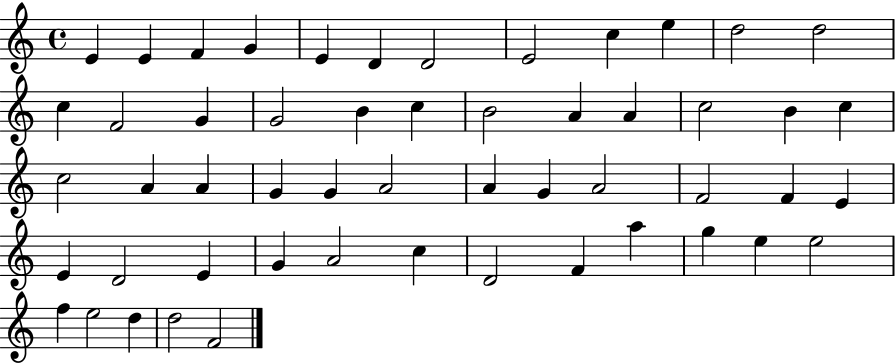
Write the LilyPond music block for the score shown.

{
  \clef treble
  \time 4/4
  \defaultTimeSignature
  \key c \major
  e'4 e'4 f'4 g'4 | e'4 d'4 d'2 | e'2 c''4 e''4 | d''2 d''2 | \break c''4 f'2 g'4 | g'2 b'4 c''4 | b'2 a'4 a'4 | c''2 b'4 c''4 | \break c''2 a'4 a'4 | g'4 g'4 a'2 | a'4 g'4 a'2 | f'2 f'4 e'4 | \break e'4 d'2 e'4 | g'4 a'2 c''4 | d'2 f'4 a''4 | g''4 e''4 e''2 | \break f''4 e''2 d''4 | d''2 f'2 | \bar "|."
}